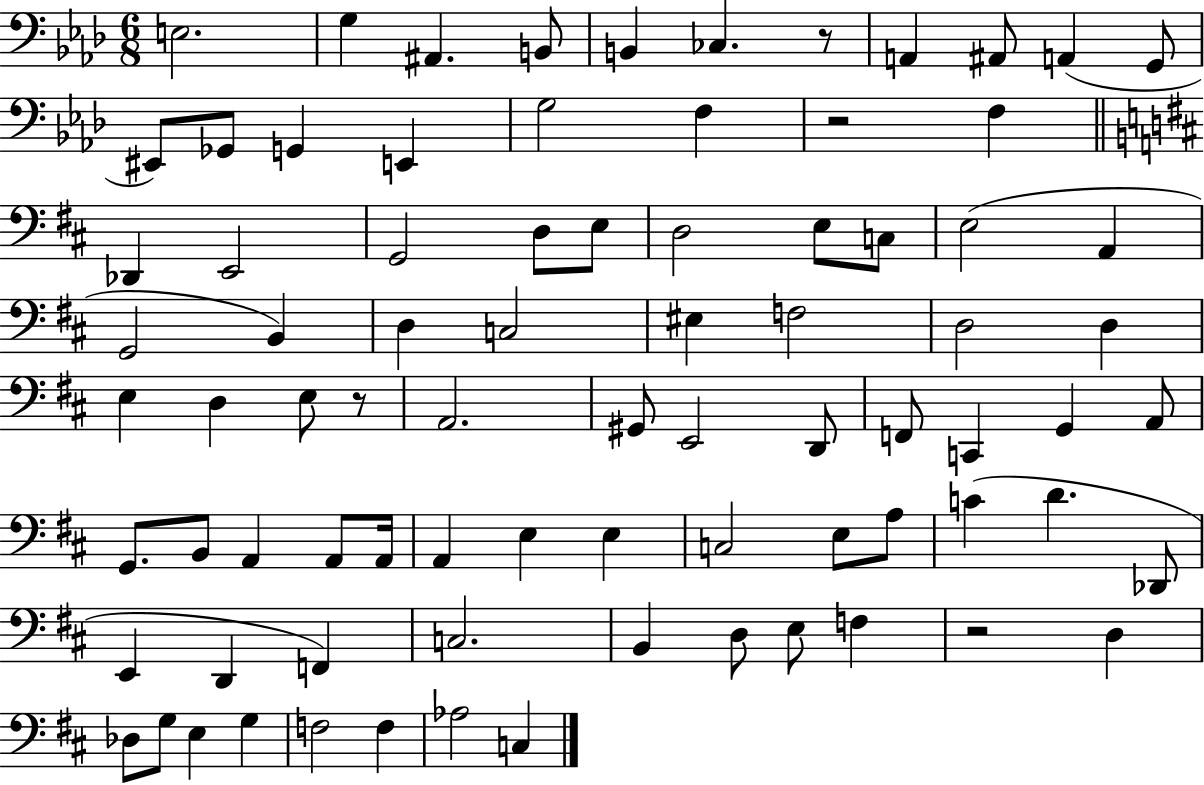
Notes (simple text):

E3/h. G3/q A#2/q. B2/e B2/q Cb3/q. R/e A2/q A#2/e A2/q G2/e E#2/e Gb2/e G2/q E2/q G3/h F3/q R/h F3/q Db2/q E2/h G2/h D3/e E3/e D3/h E3/e C3/e E3/h A2/q G2/h B2/q D3/q C3/h E#3/q F3/h D3/h D3/q E3/q D3/q E3/e R/e A2/h. G#2/e E2/h D2/e F2/e C2/q G2/q A2/e G2/e. B2/e A2/q A2/e A2/s A2/q E3/q E3/q C3/h E3/e A3/e C4/q D4/q. Db2/e E2/q D2/q F2/q C3/h. B2/q D3/e E3/e F3/q R/h D3/q Db3/e G3/e E3/q G3/q F3/h F3/q Ab3/h C3/q